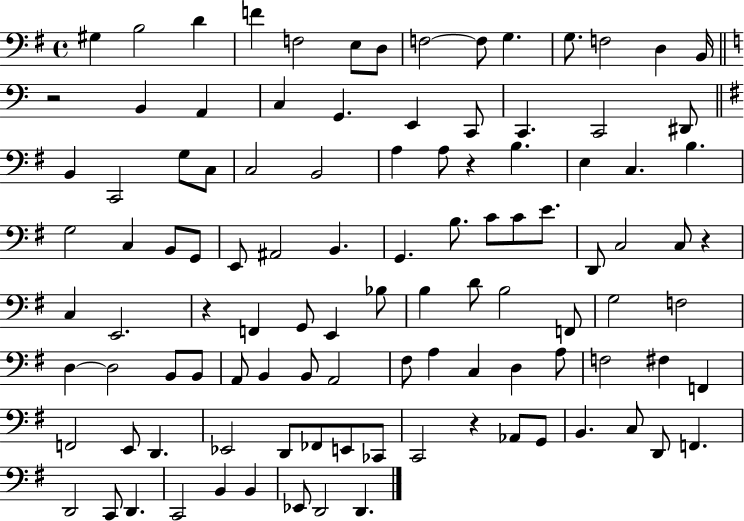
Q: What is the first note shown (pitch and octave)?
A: G#3